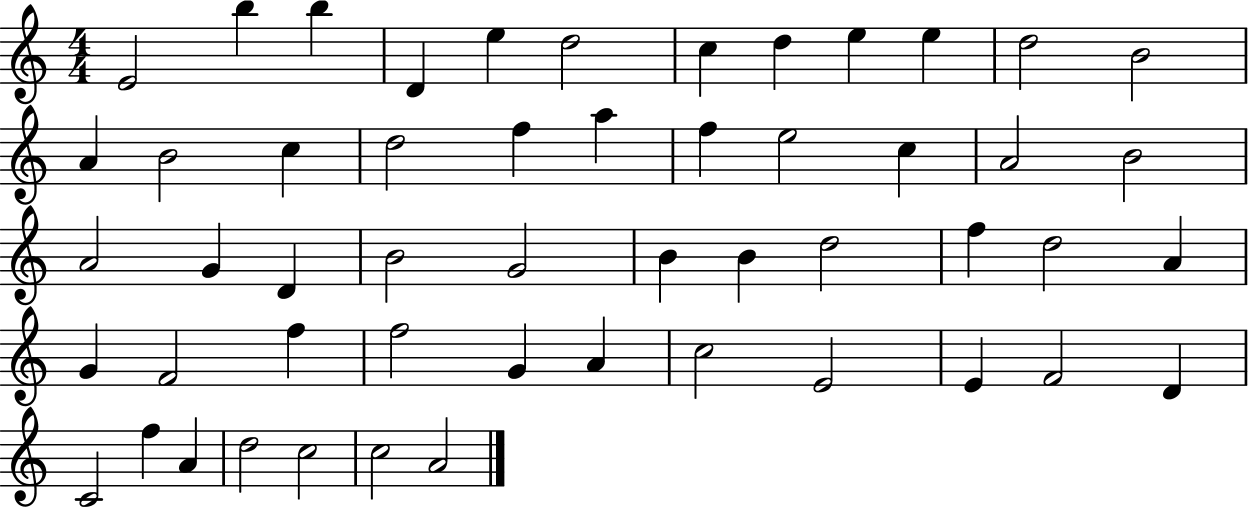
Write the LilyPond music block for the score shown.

{
  \clef treble
  \numericTimeSignature
  \time 4/4
  \key c \major
  e'2 b''4 b''4 | d'4 e''4 d''2 | c''4 d''4 e''4 e''4 | d''2 b'2 | \break a'4 b'2 c''4 | d''2 f''4 a''4 | f''4 e''2 c''4 | a'2 b'2 | \break a'2 g'4 d'4 | b'2 g'2 | b'4 b'4 d''2 | f''4 d''2 a'4 | \break g'4 f'2 f''4 | f''2 g'4 a'4 | c''2 e'2 | e'4 f'2 d'4 | \break c'2 f''4 a'4 | d''2 c''2 | c''2 a'2 | \bar "|."
}